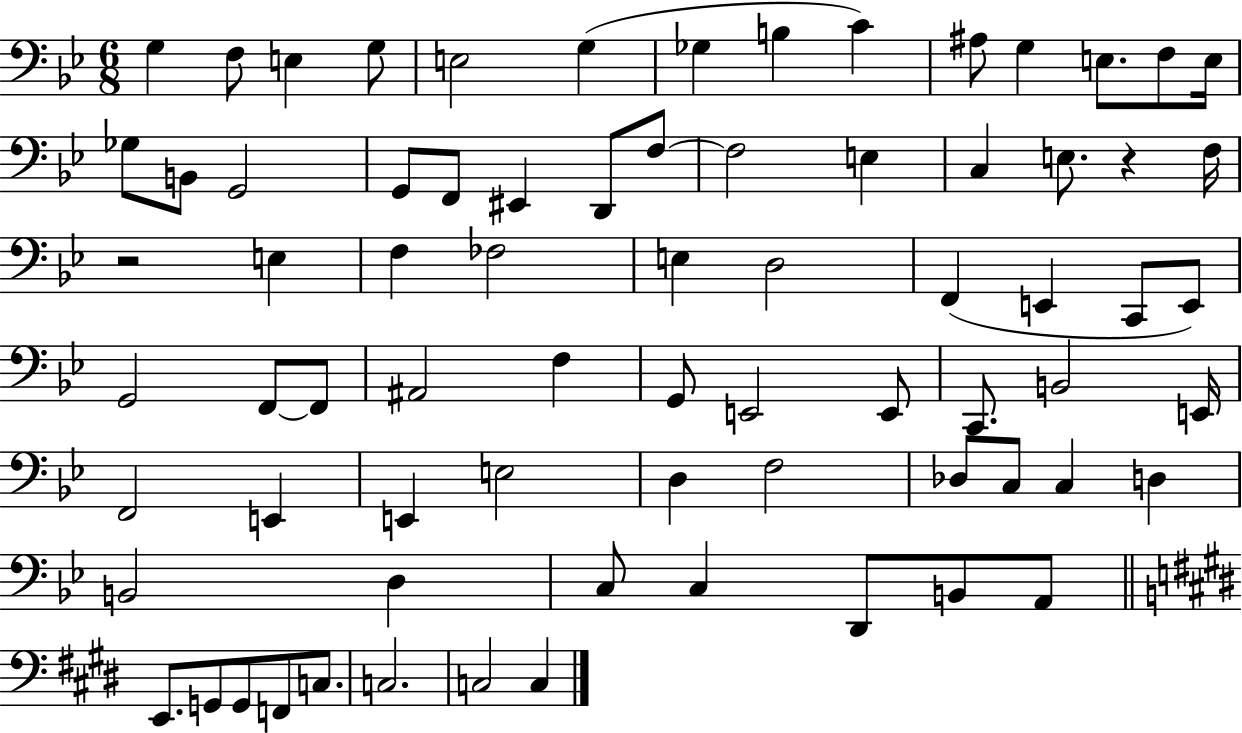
{
  \clef bass
  \numericTimeSignature
  \time 6/8
  \key bes \major
  g4 f8 e4 g8 | e2 g4( | ges4 b4 c'4) | ais8 g4 e8. f8 e16 | \break ges8 b,8 g,2 | g,8 f,8 eis,4 d,8 f8~ | f2 e4 | c4 e8. r4 f16 | \break r2 e4 | f4 fes2 | e4 d2 | f,4( e,4 c,8 e,8) | \break g,2 f,8~ f,8 | ais,2 f4 | g,8 e,2 e,8 | c,8. b,2 e,16 | \break f,2 e,4 | e,4 e2 | d4 f2 | des8 c8 c4 d4 | \break b,2 d4 | c8 c4 d,8 b,8 a,8 | \bar "||" \break \key e \major e,8. g,8 g,8 f,8 c8. | c2. | c2 c4 | \bar "|."
}